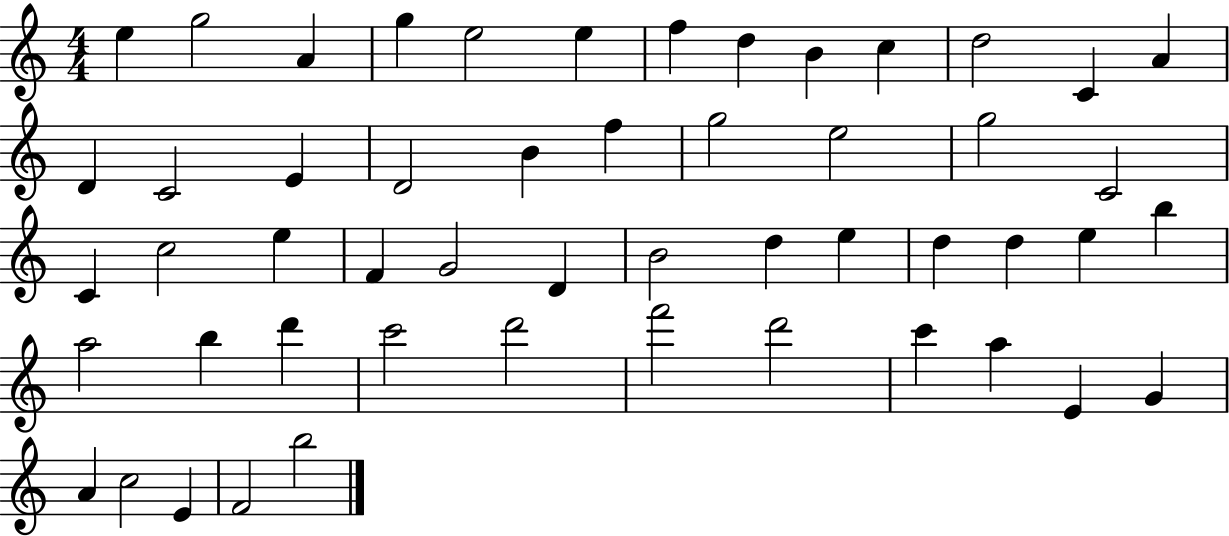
E5/q G5/h A4/q G5/q E5/h E5/q F5/q D5/q B4/q C5/q D5/h C4/q A4/q D4/q C4/h E4/q D4/h B4/q F5/q G5/h E5/h G5/h C4/h C4/q C5/h E5/q F4/q G4/h D4/q B4/h D5/q E5/q D5/q D5/q E5/q B5/q A5/h B5/q D6/q C6/h D6/h F6/h D6/h C6/q A5/q E4/q G4/q A4/q C5/h E4/q F4/h B5/h